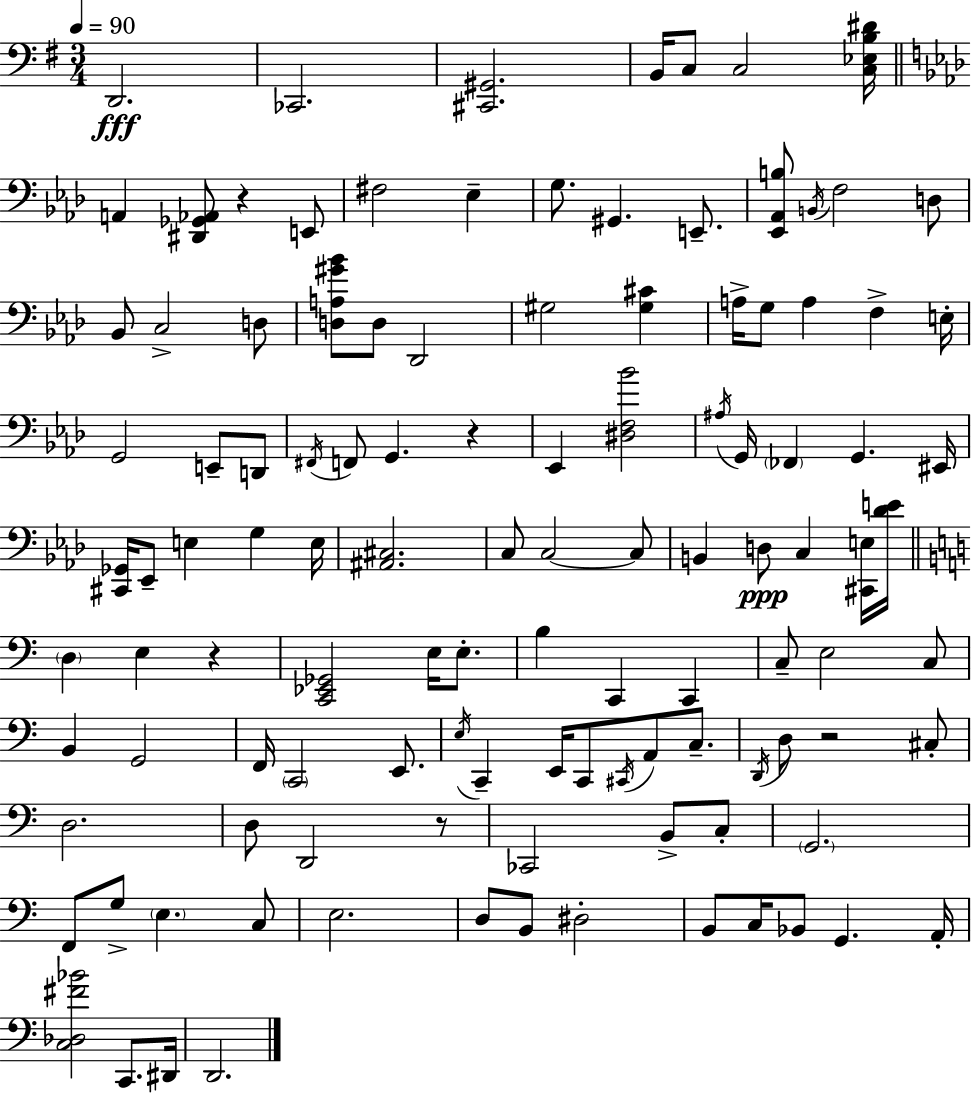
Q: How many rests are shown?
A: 5